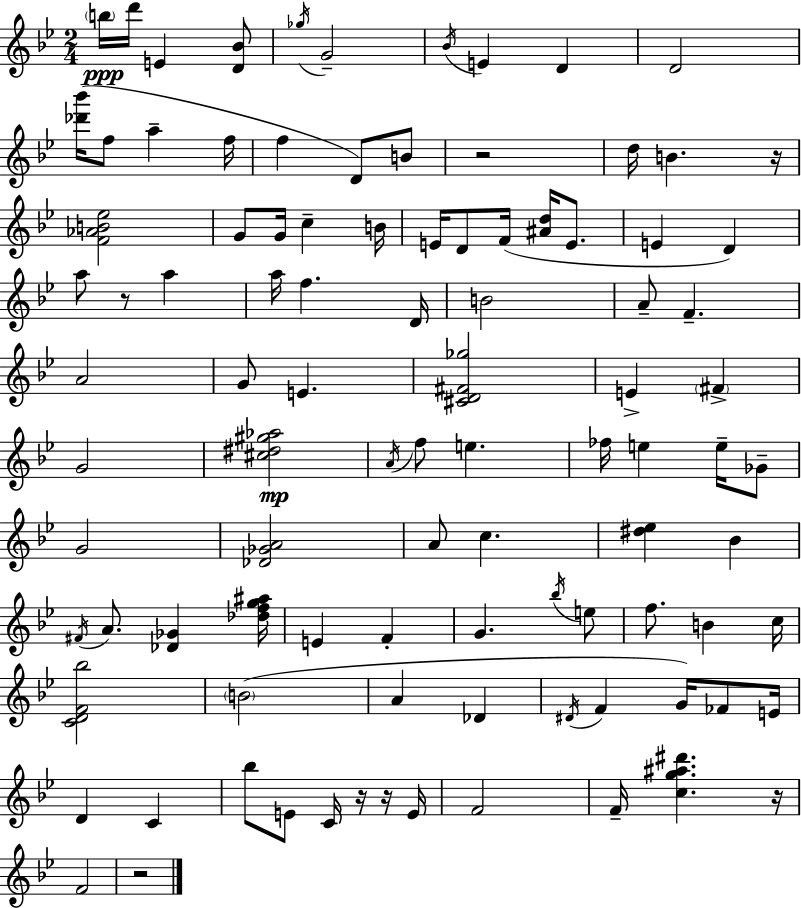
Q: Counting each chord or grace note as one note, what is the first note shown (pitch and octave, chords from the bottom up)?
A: B5